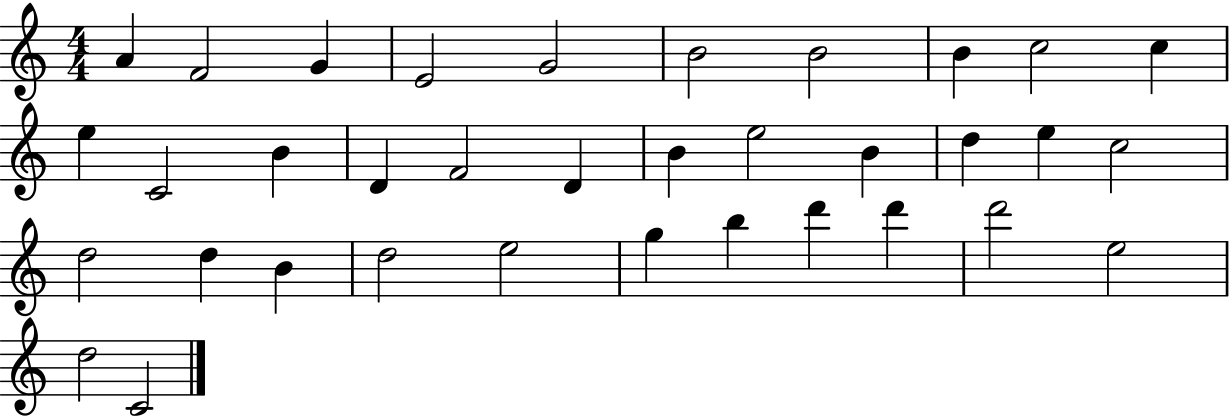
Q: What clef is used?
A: treble